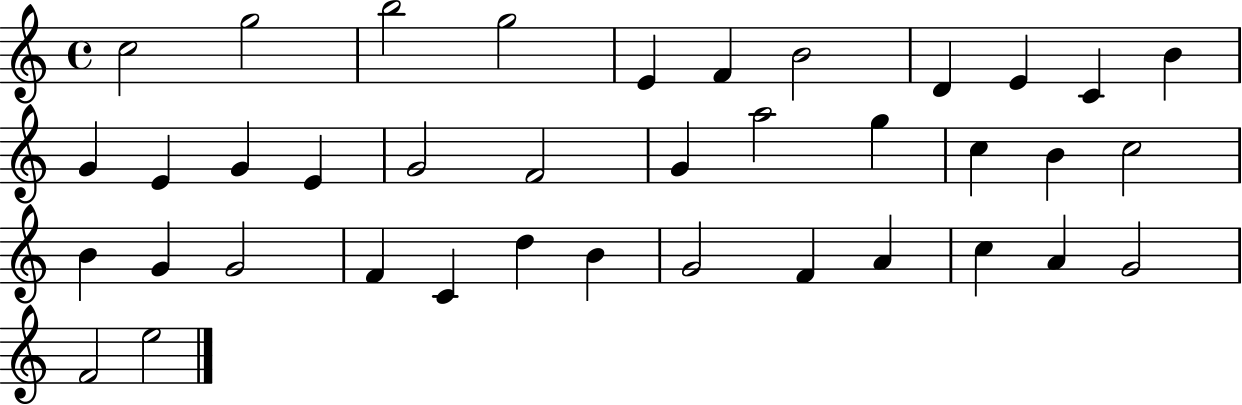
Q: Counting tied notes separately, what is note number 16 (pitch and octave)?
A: G4